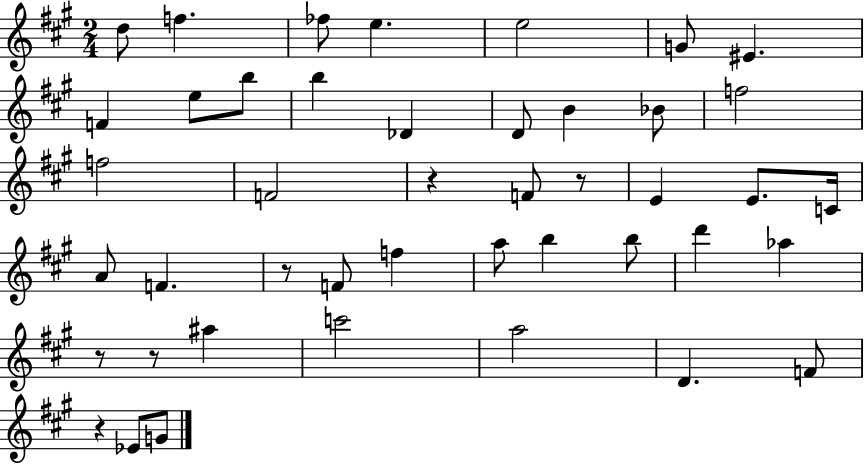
X:1
T:
M:2/4
L:1/8
K:A
d =f3 | _f e3 | e4 | =G ^E3 |
=F2 e b | b2 _D2 | D B2 _B | =f4 |
=f4 | =F4 | z2 =F z | E2 E3/2 =C/2 |
A =F3 | z =F =f2 | a b2 b | d'2 _a2 |
z z ^a2 | =c'4 | a4 | D3 =F |
z2 _E =G |]